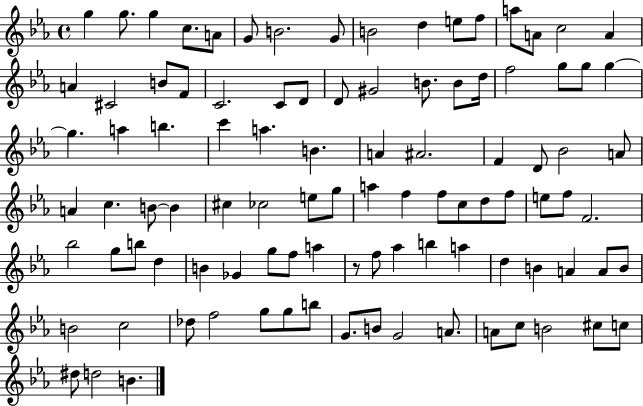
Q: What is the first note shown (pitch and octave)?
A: G5